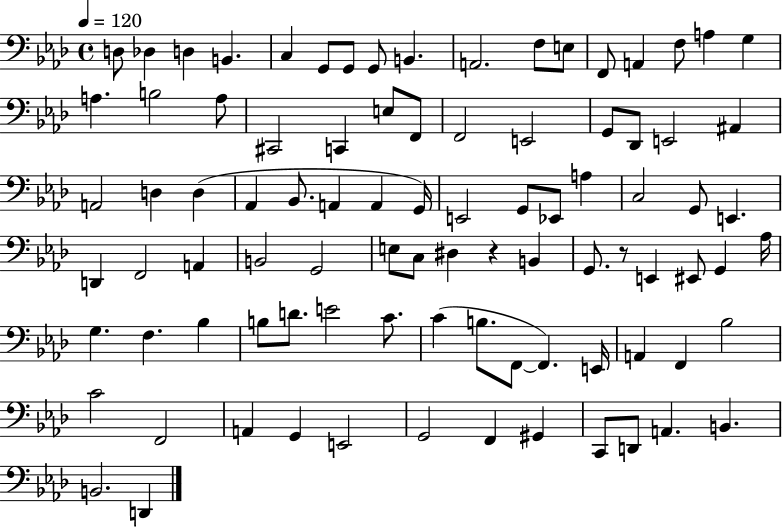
{
  \clef bass
  \time 4/4
  \defaultTimeSignature
  \key aes \major
  \tempo 4 = 120
  d8 des4 d4 b,4. | c4 g,8 g,8 g,8 b,4. | a,2. f8 e8 | f,8 a,4 f8 a4 g4 | \break a4. b2 a8 | cis,2 c,4 e8 f,8 | f,2 e,2 | g,8 des,8 e,2 ais,4 | \break a,2 d4 d4( | aes,4 bes,8. a,4 a,4 g,16) | e,2 g,8 ees,8 a4 | c2 g,8 e,4. | \break d,4 f,2 a,4 | b,2 g,2 | e8 c8 dis4 r4 b,4 | g,8. r8 e,4 eis,8 g,4 aes16 | \break g4. f4. bes4 | b8 d'8. e'2 c'8. | c'4( b8. f,8~ f,4.) e,16 | a,4 f,4 bes2 | \break c'2 f,2 | a,4 g,4 e,2 | g,2 f,4 gis,4 | c,8 d,8 a,4. b,4. | \break b,2. d,4 | \bar "|."
}